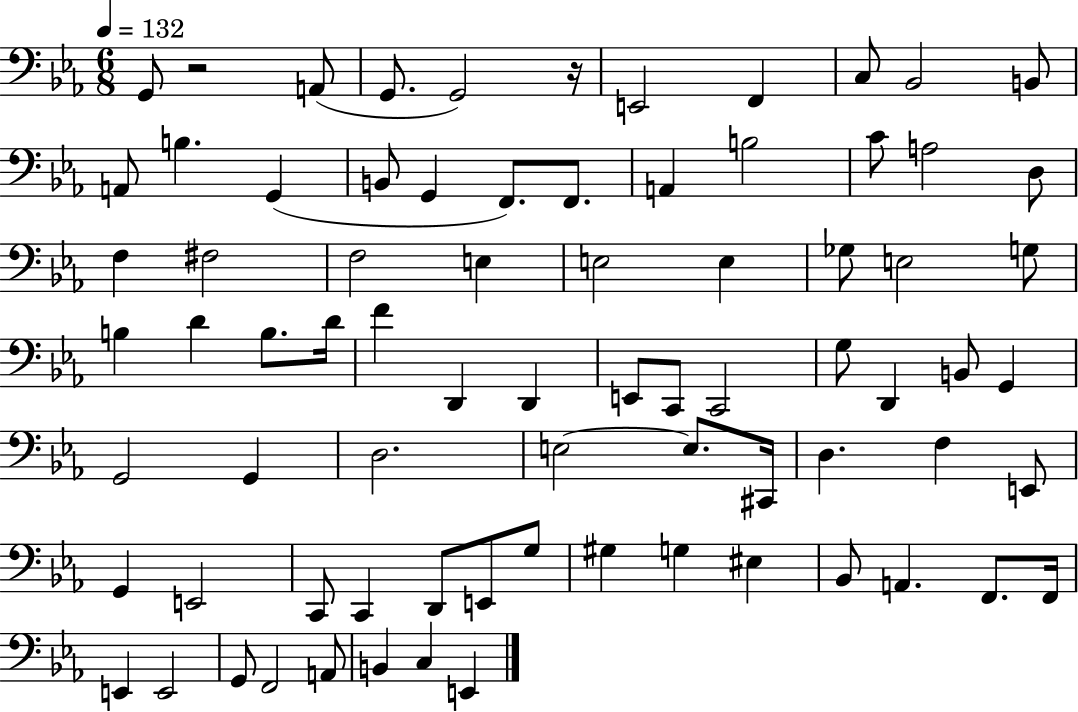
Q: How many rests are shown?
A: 2